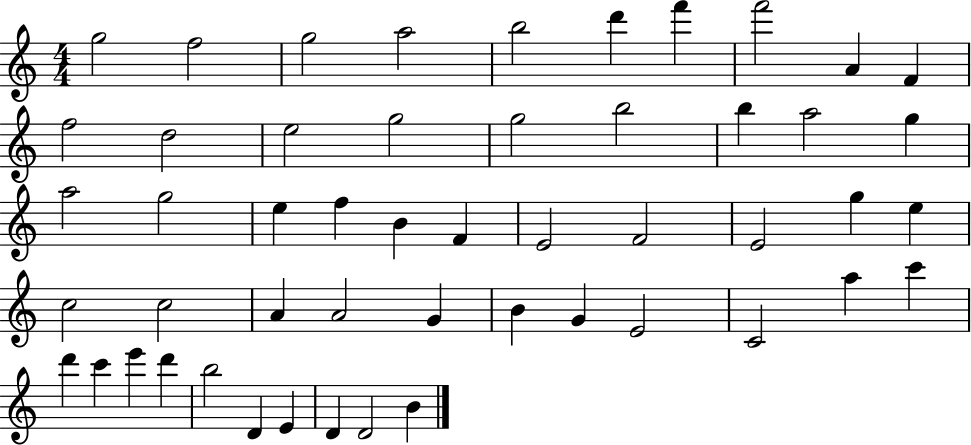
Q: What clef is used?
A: treble